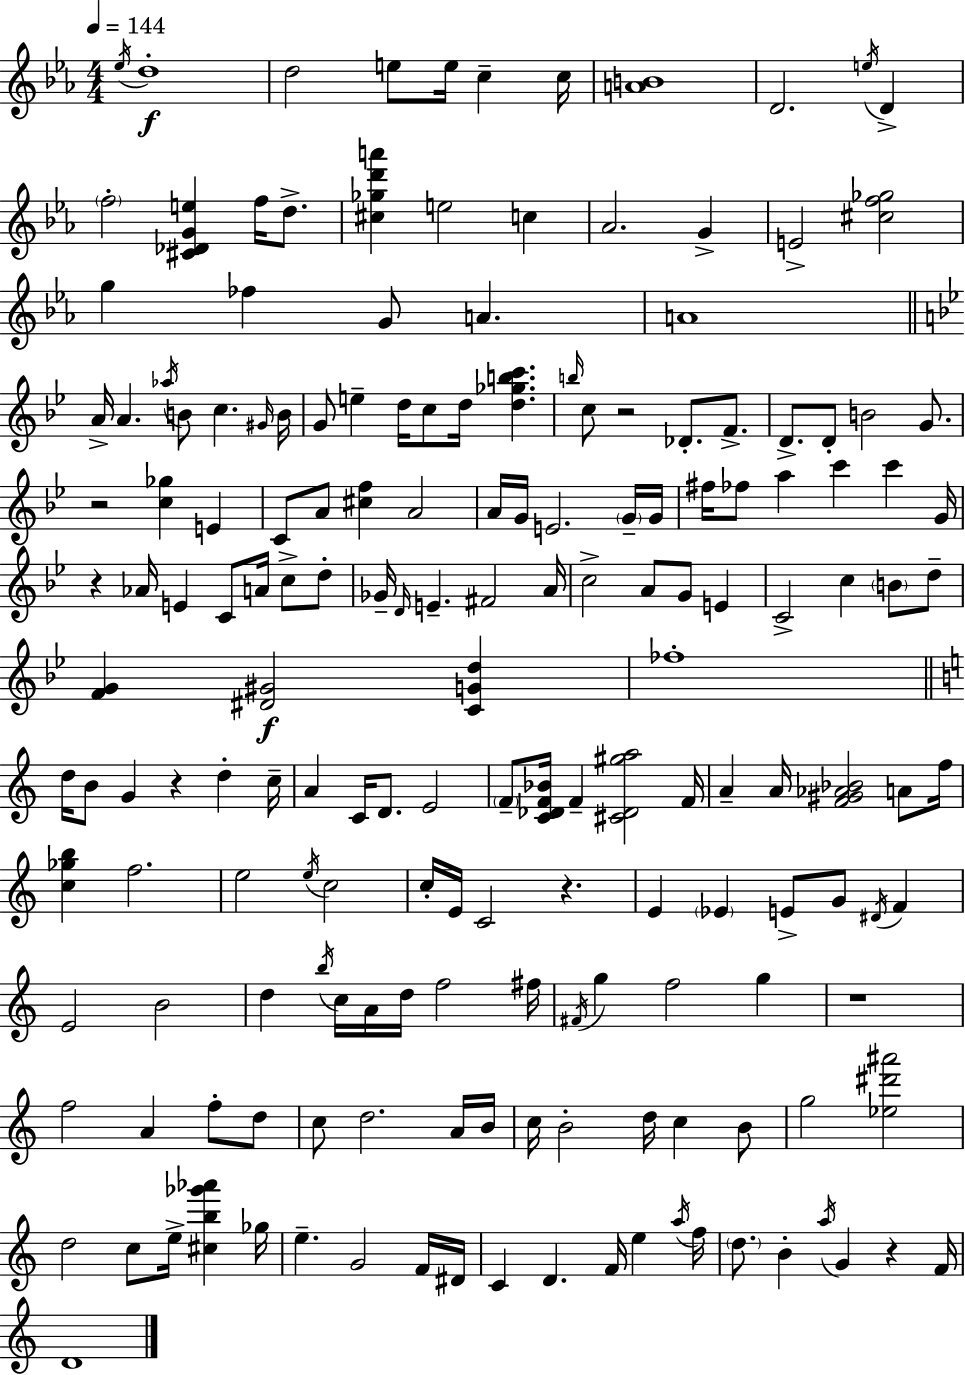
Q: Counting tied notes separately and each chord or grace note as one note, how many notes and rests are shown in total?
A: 177